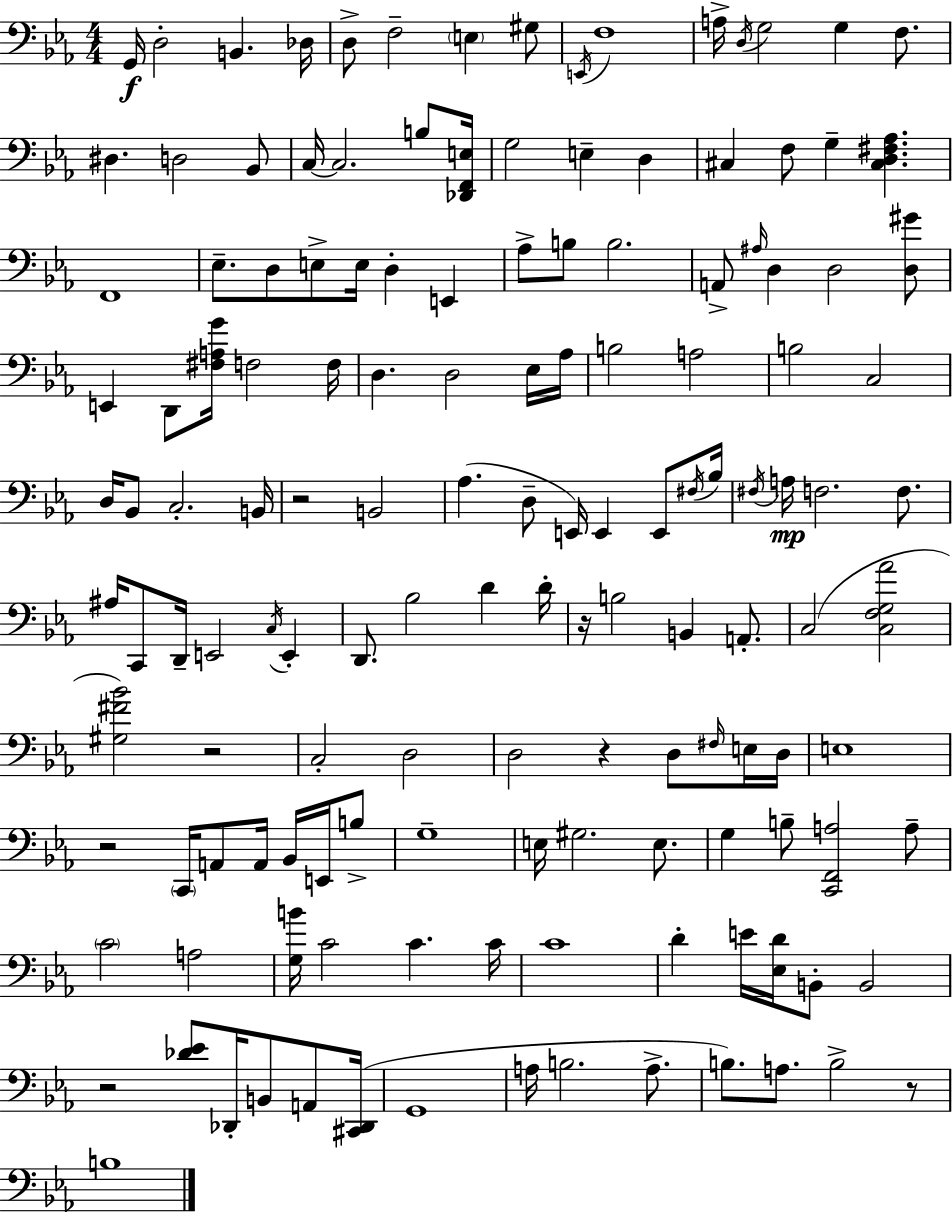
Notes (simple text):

G2/s D3/h B2/q. Db3/s D3/e F3/h E3/q G#3/e {E2/s} F3/w A3/s {D3/s} G3/h G3/q F3/e. D#3/q. D3/h Bb2/e C3/s C3/h. B3/e [Db2,F2,E3]/s G3/h E3/q D3/q C#3/q F3/e G3/q [C#3,D3,F#3,Ab3]/q. F2/w Eb3/e. D3/e E3/e E3/s D3/q E2/q Ab3/e B3/e B3/h. A2/e {A#3/s} D3/q D3/h [D3,G#4]/e E2/q D2/e [F#3,A3,G4]/s F3/h F3/s D3/q. D3/h Eb3/s Ab3/s B3/h A3/h B3/h C3/h D3/s Bb2/e C3/h. B2/s R/h B2/h Ab3/q. D3/e E2/s E2/q E2/e {F#3/s} Bb3/s {F#3/s} A3/s F3/h. F3/e. A#3/s C2/e D2/s E2/h {C3/s} E2/q D2/e. Bb3/h D4/q D4/s R/s B3/h B2/q A2/e. C3/h [C3,F3,G3,Ab4]/h [G#3,F#4,Bb4]/h R/h C3/h D3/h D3/h R/q D3/e {F#3/s} E3/s D3/s E3/w R/h C2/s A2/e A2/s Bb2/s E2/s B3/e G3/w E3/s G#3/h. E3/e. G3/q B3/e [C2,F2,A3]/h A3/e C4/h A3/h [G3,B4]/s C4/h C4/q. C4/s C4/w D4/q E4/s [Eb3,D4]/s B2/e B2/h R/h [Db4,Eb4]/e Db2/s B2/e A2/e [C#2,Db2]/s G2/w A3/s B3/h. A3/e. B3/e. A3/e. B3/h R/e B3/w